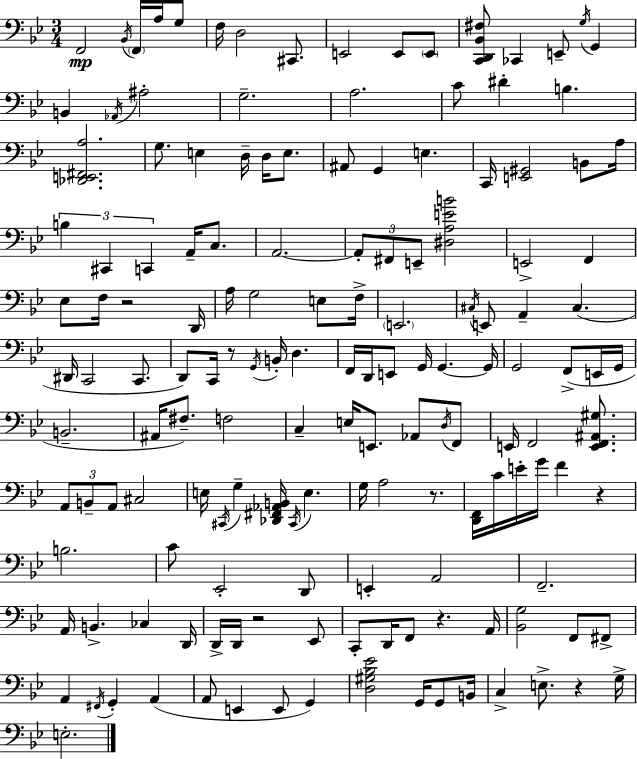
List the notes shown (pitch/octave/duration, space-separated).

F2/h {Bb2/s} F2/s A3/s G3/e F3/s D3/h C#2/e. E2/h E2/e E2/e [C2,D2,Bb2,F#3]/e Cb2/q E2/e {G3/s} G2/q B2/q {Ab2/s} A#3/h G3/h. A3/h. C4/e D#4/q B3/q. [Db2,E2,F#2,A3]/h. G3/e. E3/q D3/s D3/s E3/e. A#2/e G2/q E3/q. C2/s [E2,G#2]/h B2/e A3/s 3(B3/q C#2/q C2/q) A2/s C3/e. A2/h. 3(A2/e F#2/e E2/e) [D#3,A3,E4,B4]/h E2/h F2/q Eb3/e F3/s R/h D2/s A3/s G3/h E3/e F3/s E2/h. {C#3/s} E2/e A2/q C#3/q. D#2/s C2/h C2/e. D2/e C2/s R/e {G2/s} B2/s D3/q. F2/s D2/s E2/e G2/s G2/q. G2/s G2/h F2/e E2/s G2/s B2/h. A#2/s F#3/e. F3/h C3/q E3/s E2/e. Ab2/e {D3/s} F2/e E2/s F2/h [E2,F2,A#2,G#3]/e. 3(A2/e B2/e A2/e) C#3/h E3/s {C#2/s} G3/q [Db2,F#2,Ab2,B2]/s {C#2/s} E3/q. G3/s A3/h R/e. [D2,F2]/s C4/s E4/s G4/s F4/q R/q B3/h. C4/e Eb2/h D2/e E2/q A2/h F2/h. A2/s B2/q. Cb3/q D2/s D2/s D2/s R/h Eb2/e C2/e D2/s F2/e R/q. A2/s [Bb2,G3]/h F2/e F#2/e A2/q {F#2/s} G2/q A2/q A2/e E2/q E2/e G2/q [D3,G#3,Bb3,Eb4]/h G2/s G2/e B2/s C3/q E3/e. R/q G3/s E3/h.